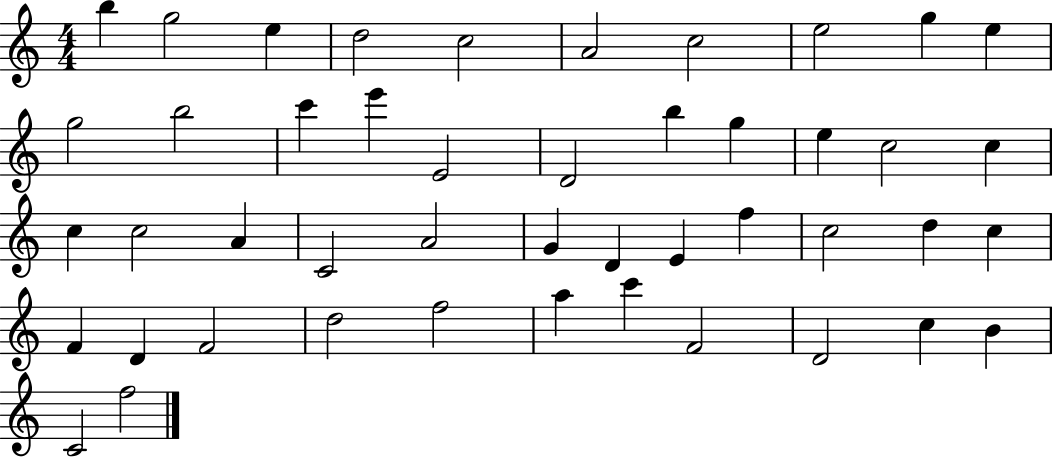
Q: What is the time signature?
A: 4/4